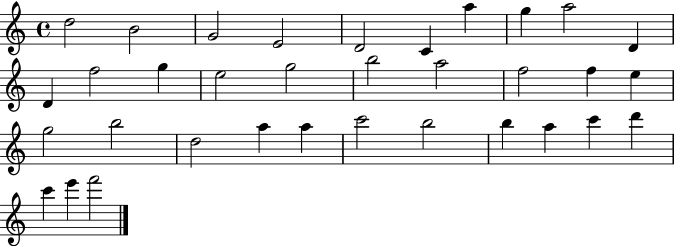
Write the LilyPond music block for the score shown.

{
  \clef treble
  \time 4/4
  \defaultTimeSignature
  \key c \major
  d''2 b'2 | g'2 e'2 | d'2 c'4 a''4 | g''4 a''2 d'4 | \break d'4 f''2 g''4 | e''2 g''2 | b''2 a''2 | f''2 f''4 e''4 | \break g''2 b''2 | d''2 a''4 a''4 | c'''2 b''2 | b''4 a''4 c'''4 d'''4 | \break c'''4 e'''4 f'''2 | \bar "|."
}